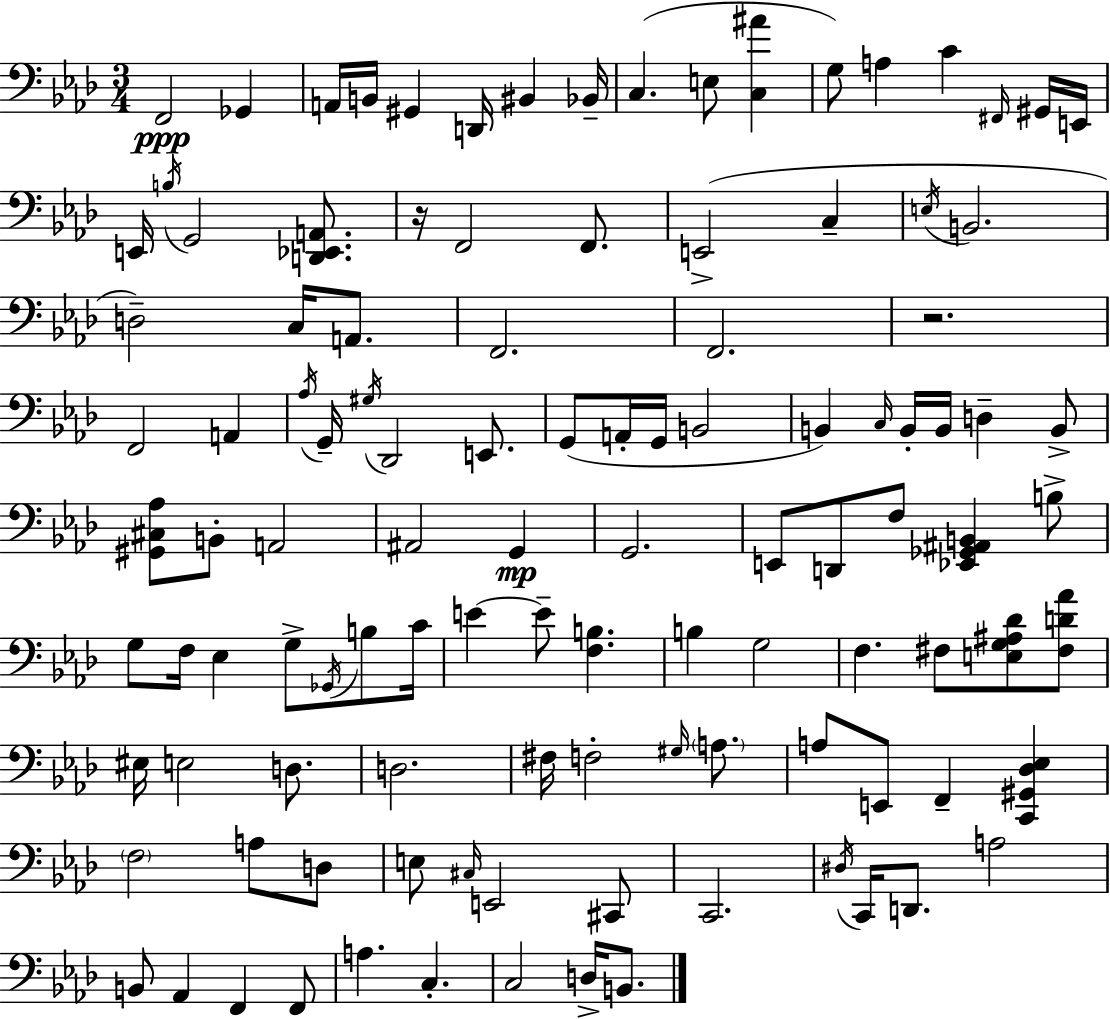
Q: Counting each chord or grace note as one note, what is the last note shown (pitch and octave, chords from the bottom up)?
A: B2